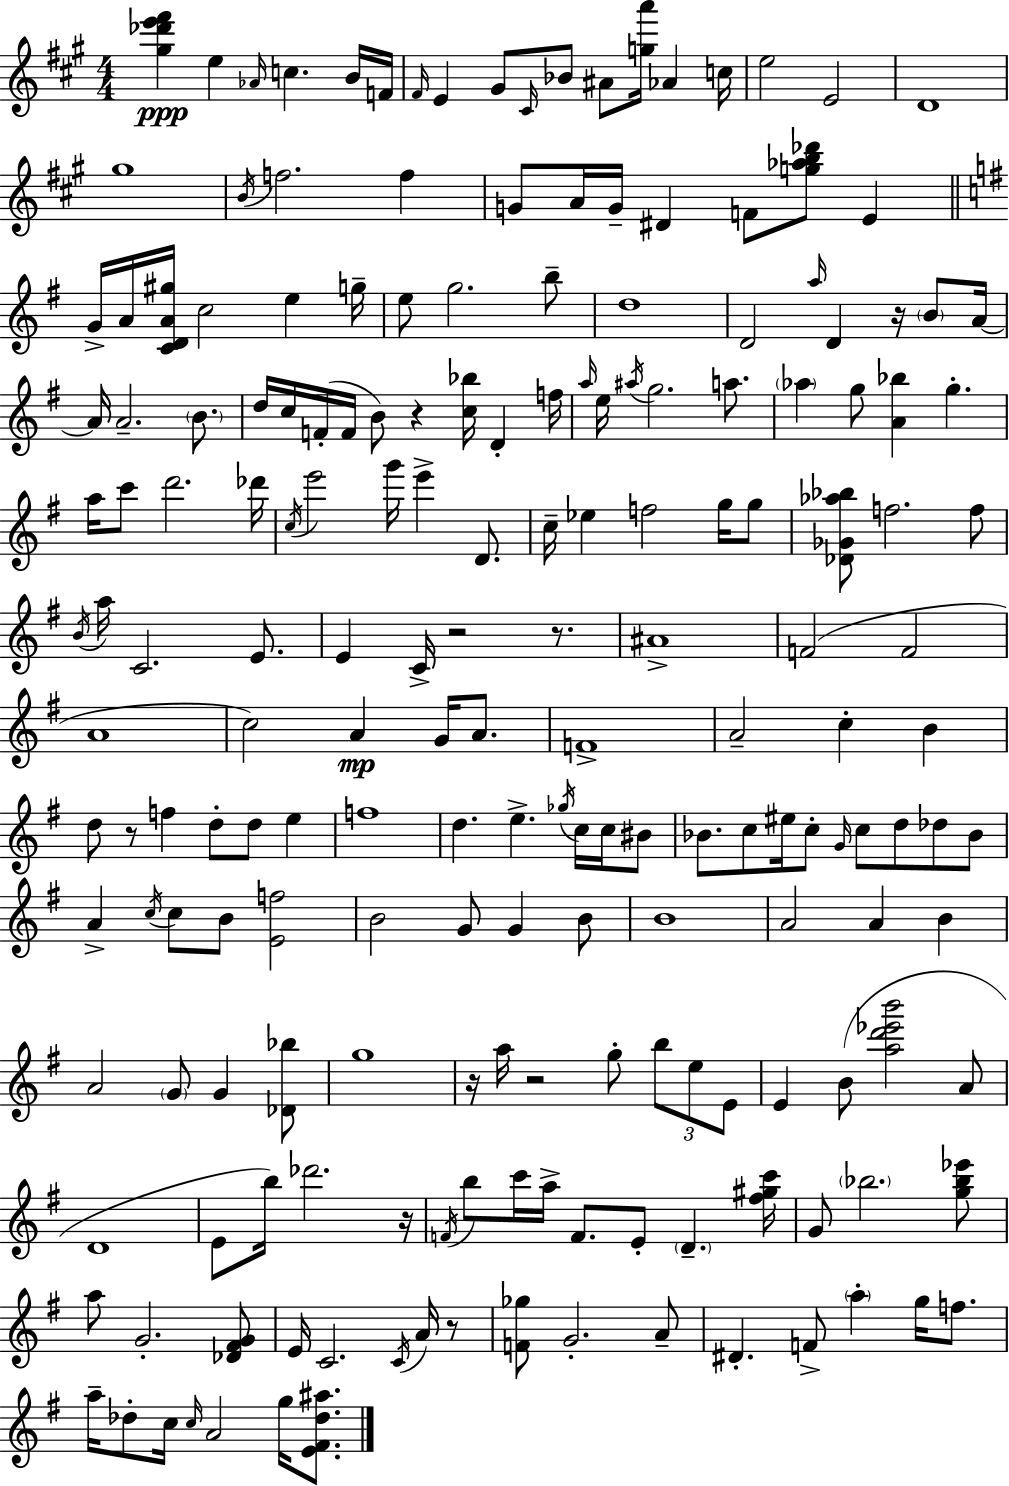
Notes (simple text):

[G#5,Db6,E6,F#6]/q E5/q {Ab4/s} C5/q. B4/s F4/s {F#4/s} E4/q G#4/e {C#4/s} Bb4/e A#4/e [G5,A6]/s Ab4/q C5/s E5/h E4/h D4/w G#5/w {B4/s} F5/h. F5/q G4/e A4/s G4/s D#4/q F4/e [G5,Ab5,B5,Db6]/e E4/q G4/s A4/s [C4,D4,A4,G#5]/s C5/h E5/q G5/s E5/e G5/h. B5/e D5/w D4/h {A5/s} D4/q R/s B4/e A4/s A4/s A4/h. B4/e. D5/s C5/s F4/s F4/s B4/e R/q [C5,Bb5]/s D4/q F5/s {A5/s} E5/s {A#5/s} G5/h. A5/e. Ab5/q G5/e [A4,Bb5]/q G5/q. A5/s C6/e D6/h. Db6/s {C5/s} E6/h G6/s E6/q D4/e. C5/s Eb5/q F5/h G5/s G5/e [Db4,Gb4,Ab5,Bb5]/e F5/h. F5/e {B4/s} A5/s C4/h. E4/e. E4/q C4/s R/h R/e. A#4/w F4/h F4/h A4/w C5/h A4/q G4/s A4/e. F4/w A4/h C5/q B4/q D5/e R/e F5/q D5/e D5/e E5/q F5/w D5/q. E5/q. {Gb5/s} C5/s C5/s B#4/e Bb4/e. C5/e E#5/s C5/e {G4/s} C5/e D5/e Db5/e Bb4/e A4/q {C5/s} C5/e B4/e [E4,F5]/h B4/h G4/e G4/q B4/e B4/w A4/h A4/q B4/q A4/h G4/e G4/q [Db4,Bb5]/e G5/w R/s A5/s R/h G5/e 3(B5/e E5/e E4/e) E4/q B4/e [A5,D6,Eb6,B6]/h A4/e D4/w E4/e B5/s Db6/h. R/s {F4/s} B5/e C6/s A5/s F4/e. E4/e D4/q. [F#5,G#5,C6]/s G4/e Bb5/h. [G5,Bb5,Eb6]/e A5/e G4/h. [Db4,F#4,G4]/e E4/s C4/h. {C4/s} A4/s R/e [F4,Gb5]/e G4/h. A4/e D#4/q. F4/e A5/q G5/s F5/e. A5/s Db5/e C5/s {C5/s} A4/h G5/s [E4,F#4,Db5,A#5]/e.